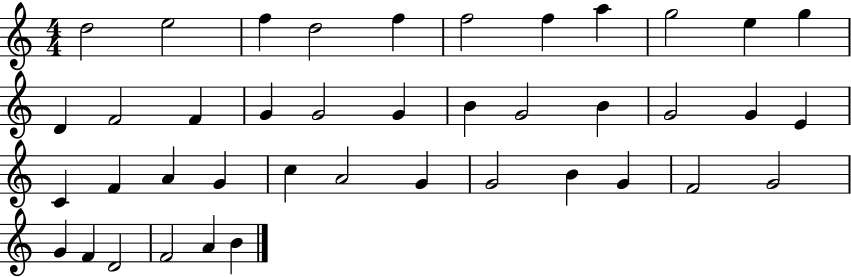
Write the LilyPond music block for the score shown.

{
  \clef treble
  \numericTimeSignature
  \time 4/4
  \key c \major
  d''2 e''2 | f''4 d''2 f''4 | f''2 f''4 a''4 | g''2 e''4 g''4 | \break d'4 f'2 f'4 | g'4 g'2 g'4 | b'4 g'2 b'4 | g'2 g'4 e'4 | \break c'4 f'4 a'4 g'4 | c''4 a'2 g'4 | g'2 b'4 g'4 | f'2 g'2 | \break g'4 f'4 d'2 | f'2 a'4 b'4 | \bar "|."
}